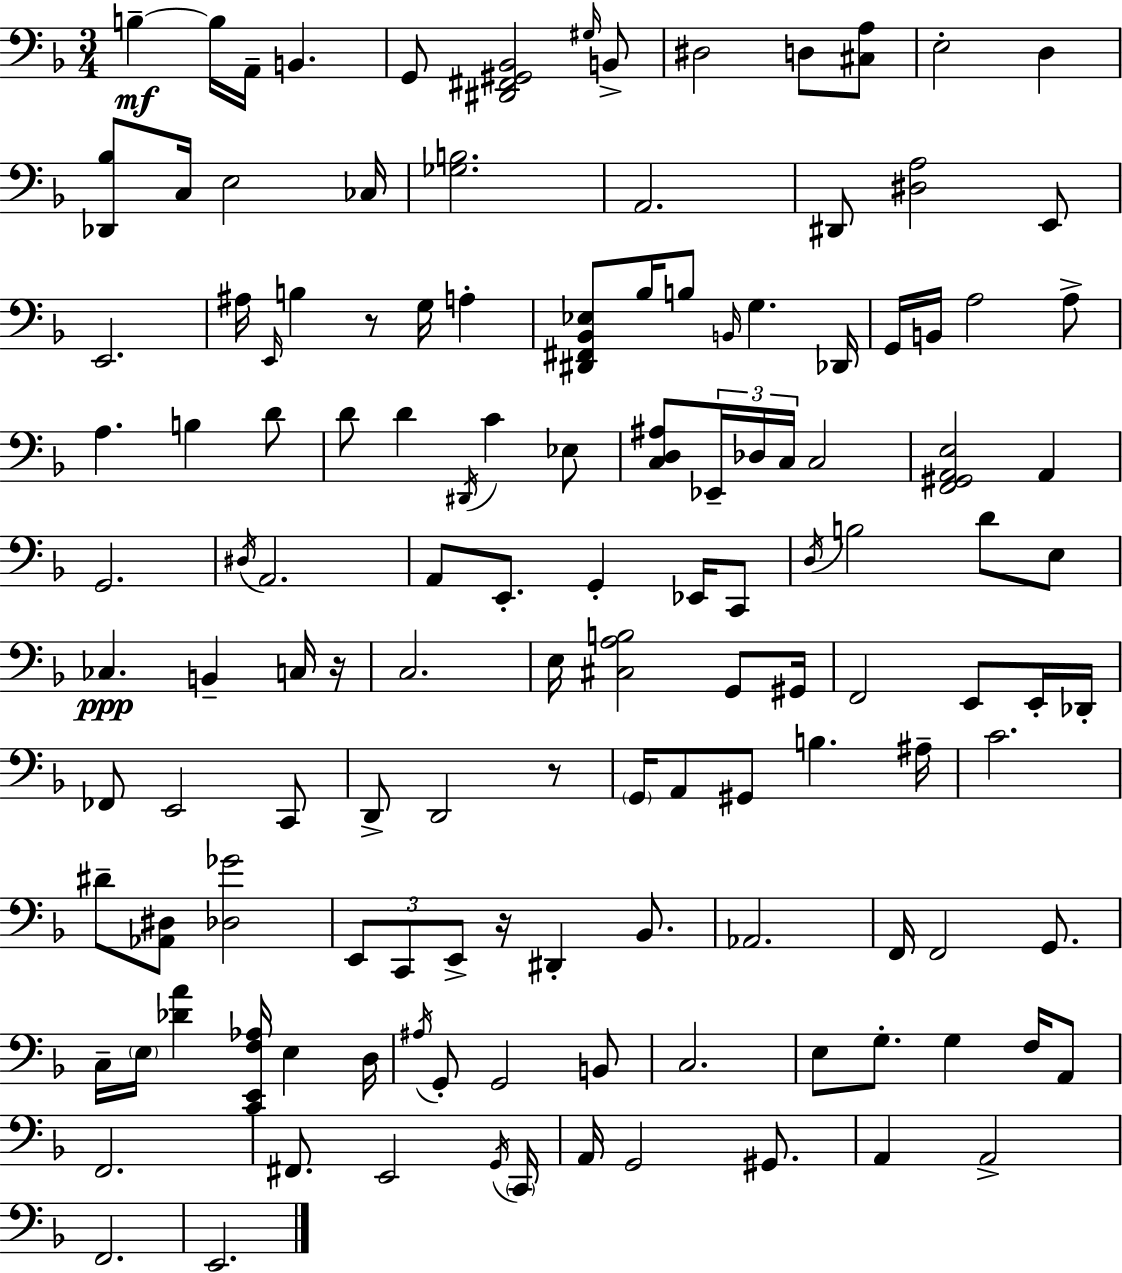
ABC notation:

X:1
T:
M:3/4
L:1/8
K:Dm clef=bass
!mf!!tenuto!=B,2- =B,/2 !tenuto!A,,/2 =B,,3 | G,, [^D,,^F,,^G,,B,,]4 {^G,/2} !accent!=B,, | ^D,4 =D, [^C,A,] | .E,4 D,2 |
[_D,,B,] C,/2 E,4 _C,/2 | [_G,=B,]6 | A,,6 | ^D,, [^D,A,]4 E,, |
E,,6 | ^A,/2 {E,,/2} =B,2 z G,/2 .=A,2 | [^D,,^F,,B,,_E,] B,/2 =B, {=B,,/2} G,3 _D,,/2 | G,,/2 =B,,/2 A,4 !accent!A, |
A,3 =B,2 D | D D2 {/^D,,/2} C2 _E, | [C,D,^A,] (3!tenuto!_E,,/2 _D,/2 C,/2 C,4 | [F,,^G,,A,,E,]4 A,,2 |
G,,6 | {/^D,/2} A,,6 | A,, .E,,3/2 .G,,2 _E,,/2 C,, | {/D,/2} =B,4 D E, |
!ppp!_C,3 !tenuto!=B,,2 =C,/2 z/2 | C,6 | E,/2 [^C,A,=B,]4 G,, ^G,,/2 | F,,4 E,, .E,,/2 ._D,,/2 |
_F,, E,,4 C,, | !accent!D,, D,,4 z | G,,/2 A,, ^G,, =B,3 !tenuto!^A,/2 | C6 |
!tenuto!^D [_A,,^D,] [_D,_G]4 | (3E,, C,, !accent!E,, z/2 .^D,,2 B,,3/2 | _A,,6 | F,,/2 F,,4 G,,3/2 |
!tenuto!C,/2 E,/2 [_DA]2 [C,,E,,F,_A,]/2 E,2 =D,/2 | {/^A,/2} .G,, G,,4 =B,, | C,6 | E, .G,3/2 G,2 F,/2 A,, |
F,,6 | ^F,,3/2 E,,4 {/G,,/2} C,,/2 | A,,/2 G,,4 ^G,,3/2 | A,,2 !accent!A,,4 |
F,,6 | E,,6 |]